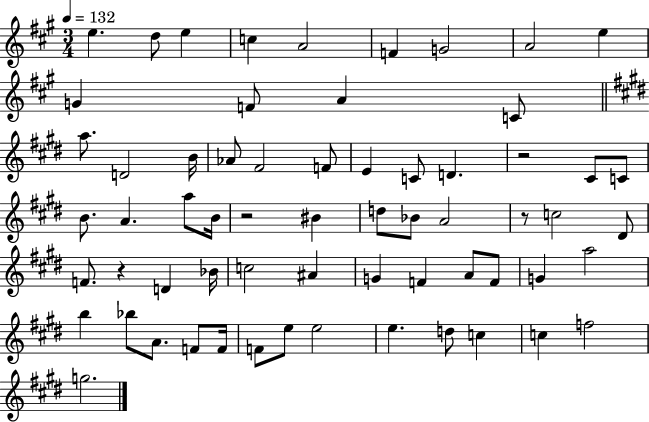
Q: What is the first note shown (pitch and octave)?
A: E5